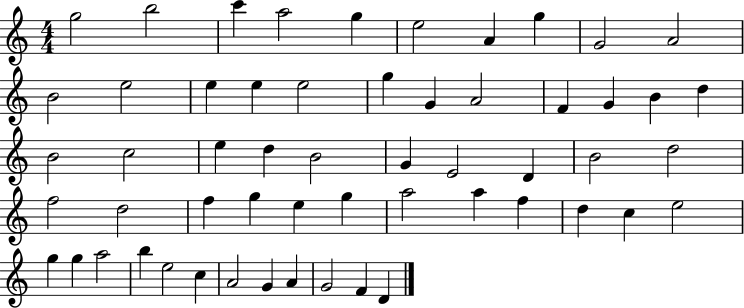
{
  \clef treble
  \numericTimeSignature
  \time 4/4
  \key c \major
  g''2 b''2 | c'''4 a''2 g''4 | e''2 a'4 g''4 | g'2 a'2 | \break b'2 e''2 | e''4 e''4 e''2 | g''4 g'4 a'2 | f'4 g'4 b'4 d''4 | \break b'2 c''2 | e''4 d''4 b'2 | g'4 e'2 d'4 | b'2 d''2 | \break f''2 d''2 | f''4 g''4 e''4 g''4 | a''2 a''4 f''4 | d''4 c''4 e''2 | \break g''4 g''4 a''2 | b''4 e''2 c''4 | a'2 g'4 a'4 | g'2 f'4 d'4 | \break \bar "|."
}